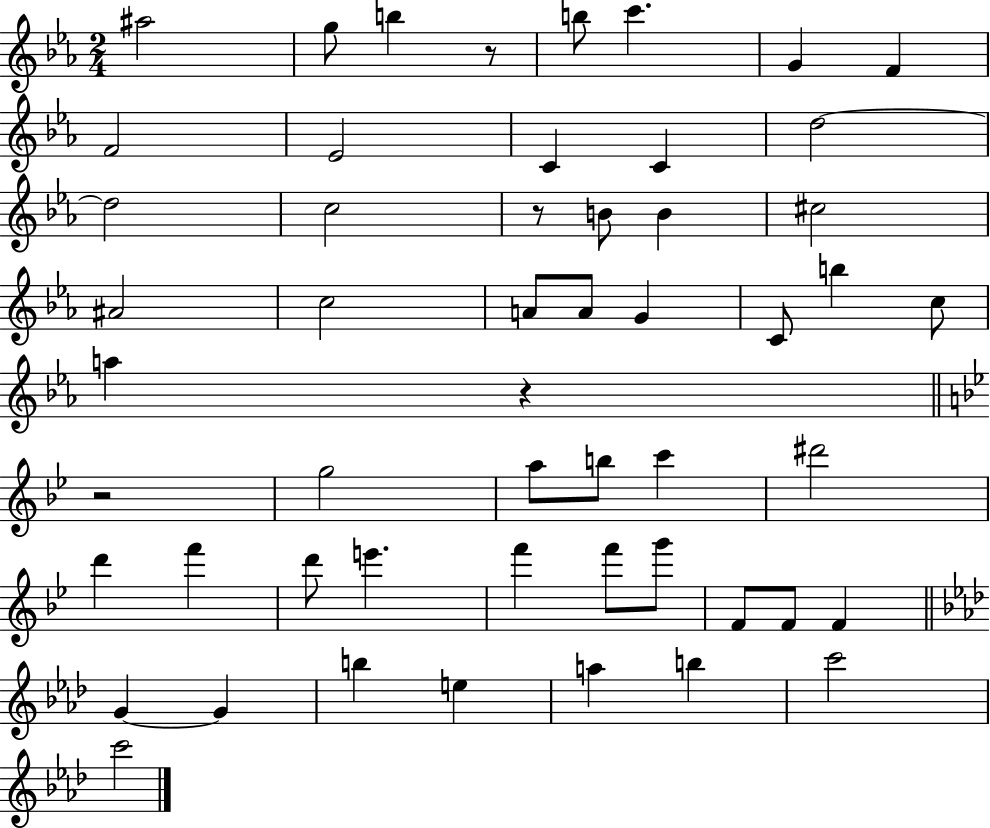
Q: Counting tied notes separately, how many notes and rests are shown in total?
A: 53